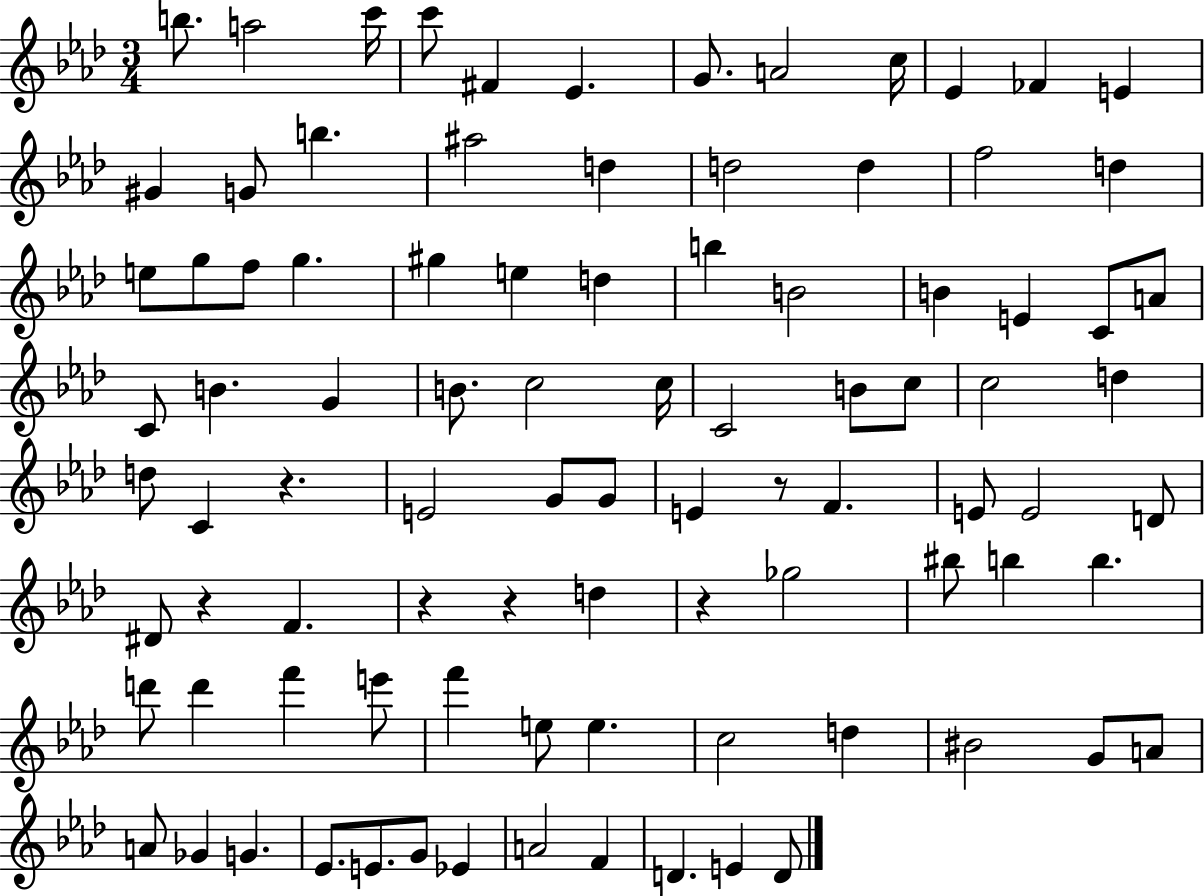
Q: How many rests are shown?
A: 6